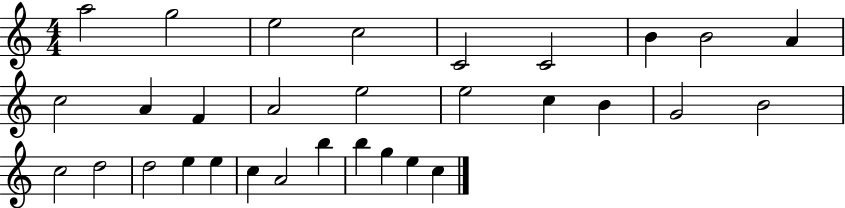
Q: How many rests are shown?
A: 0